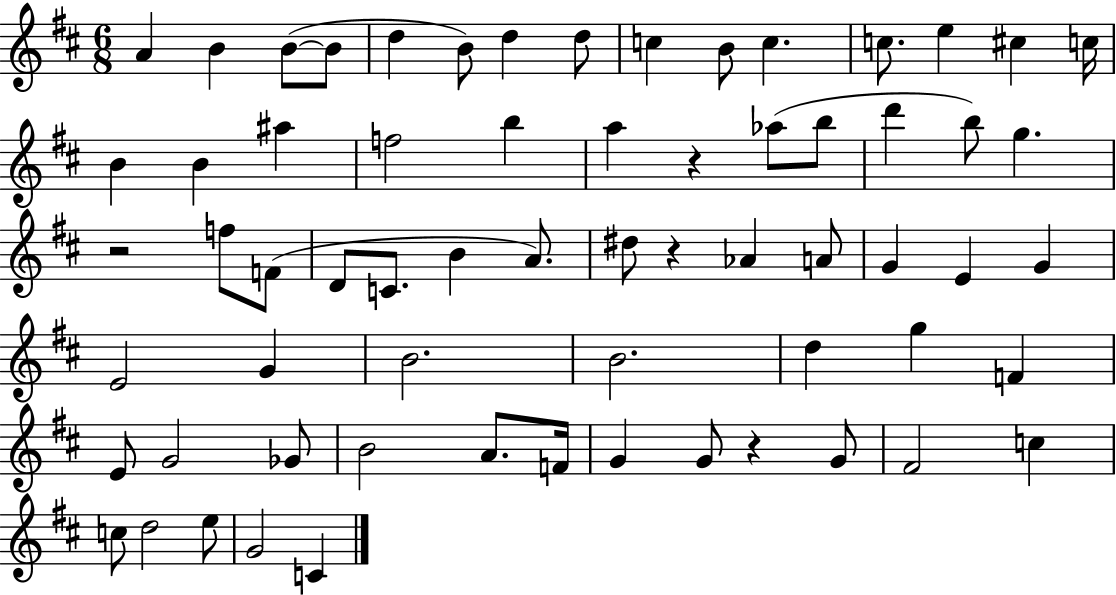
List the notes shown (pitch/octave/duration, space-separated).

A4/q B4/q B4/e B4/e D5/q B4/e D5/q D5/e C5/q B4/e C5/q. C5/e. E5/q C#5/q C5/s B4/q B4/q A#5/q F5/h B5/q A5/q R/q Ab5/e B5/e D6/q B5/e G5/q. R/h F5/e F4/e D4/e C4/e. B4/q A4/e. D#5/e R/q Ab4/q A4/e G4/q E4/q G4/q E4/h G4/q B4/h. B4/h. D5/q G5/q F4/q E4/e G4/h Gb4/e B4/h A4/e. F4/s G4/q G4/e R/q G4/e F#4/h C5/q C5/e D5/h E5/e G4/h C4/q